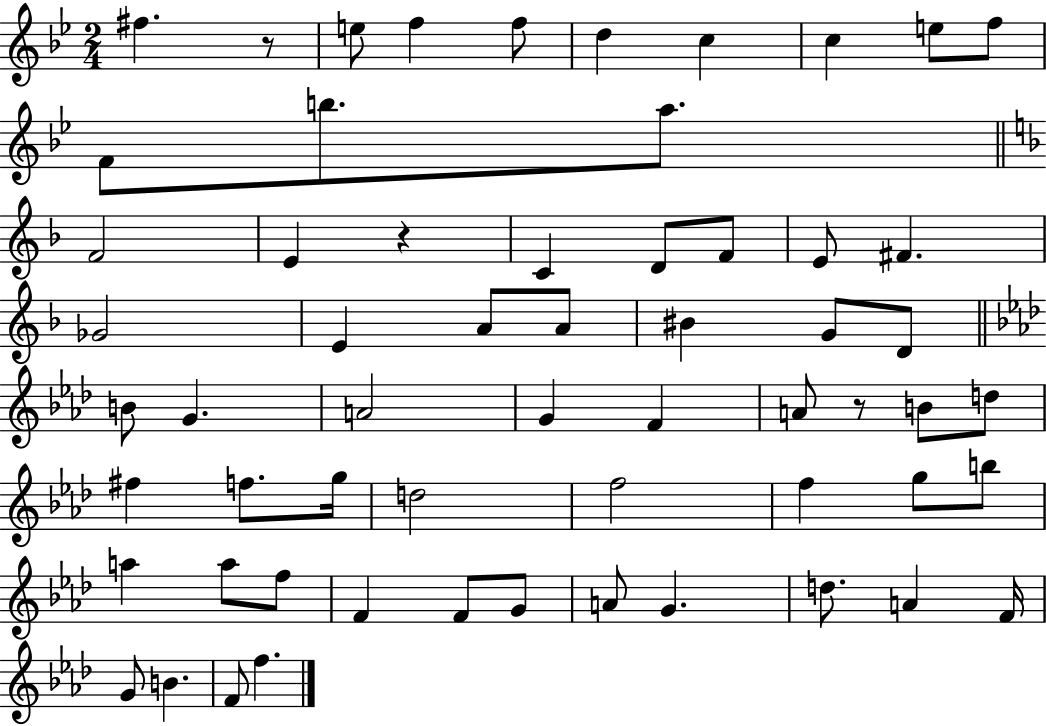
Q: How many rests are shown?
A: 3